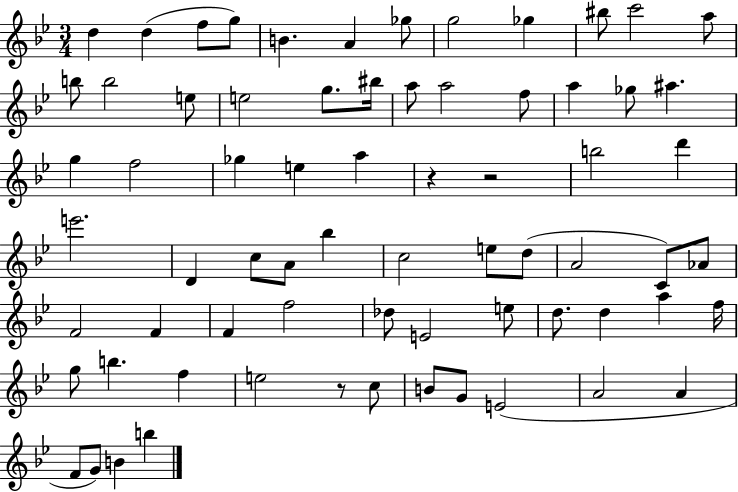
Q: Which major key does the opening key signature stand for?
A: Bb major